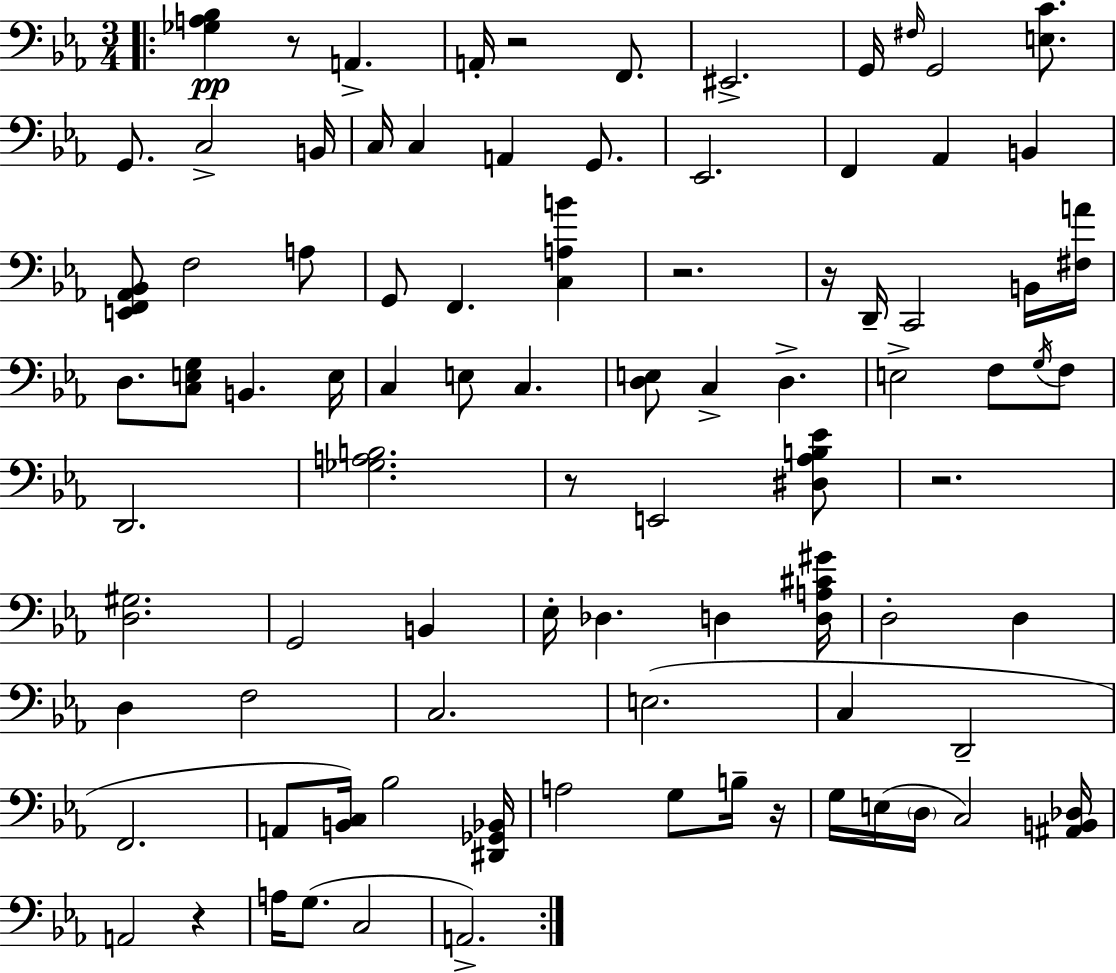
X:1
T:
M:3/4
L:1/8
K:Cm clef=bass
|: !pp![_G,=A,B,]2 z !accent!=A,,3 | .=A,,/2 z4 F,,3/2 | !accent!^E,,6 | G,,/2 {^F,/2} G,,4 [=E,C]3/2 |
G,,3/2 !accent!C,4 =B,,/2 | C,/2 C,2 =A,,2 G,,3/2 | E,,6 | F,,2 A,,2 =B,,2 |
[=E,,F,,A,,B,,] F,4 =A, | G,, F,,3 [C,=A,=B]2 | z6 | z/2 !tenuto!D,,/2 C,,4 =B,,/2 [^F,=A]/2 |
D,3/2 [C,=E,G,] =B,,3 =E,/2 | C,2 =E, C,3 | [D,=E,] !accent!C,2 !accent!D,3 | !accent!=E,4 F, {/G,/2} F, |
D,,6 | [_G,=A,=B,]6 | z =E,,4 [^D,A,=B,_E] | z6 |
[D,^G,]6 | G,,4 =B,,2 | .E,/2 _D,3 =D,2 [=D,=A,^C^G]/2 | .D,4 D,2 |
D,2 F,4 | C,6 | (=E,6 | C,2 !tenuto!D,,4 |
F,,6 | =A,, [=B,,C,]/2) _B,4 [^D,,_G,,_B,,]/2 | =A,4 G, !tenuto!=B,/2 z/2 | G,/2 (=E,/2 D,/2 C,4) [^A,,=B,,_D,]/2 |
=A,,4 z2 | =A,/2 (G,3/2 C,4 | !accent!=A,,6) :|